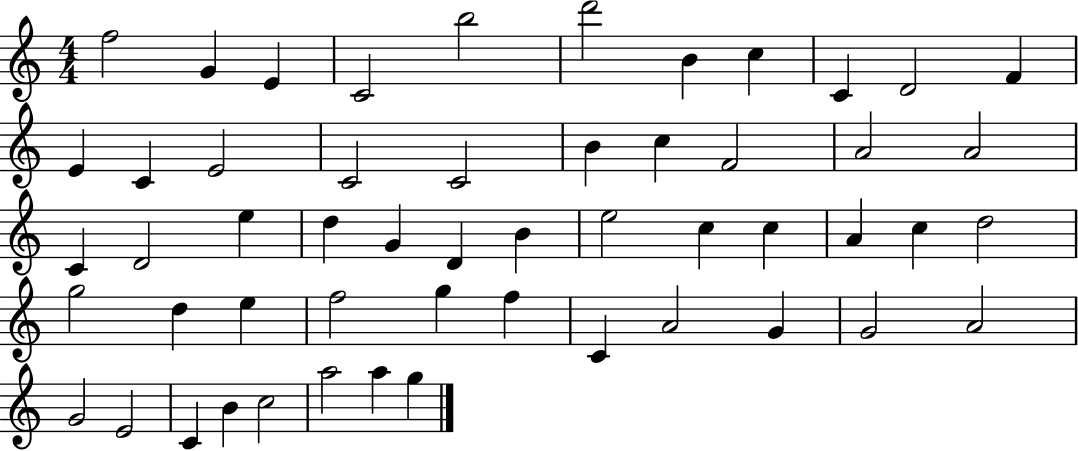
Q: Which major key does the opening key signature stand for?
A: C major